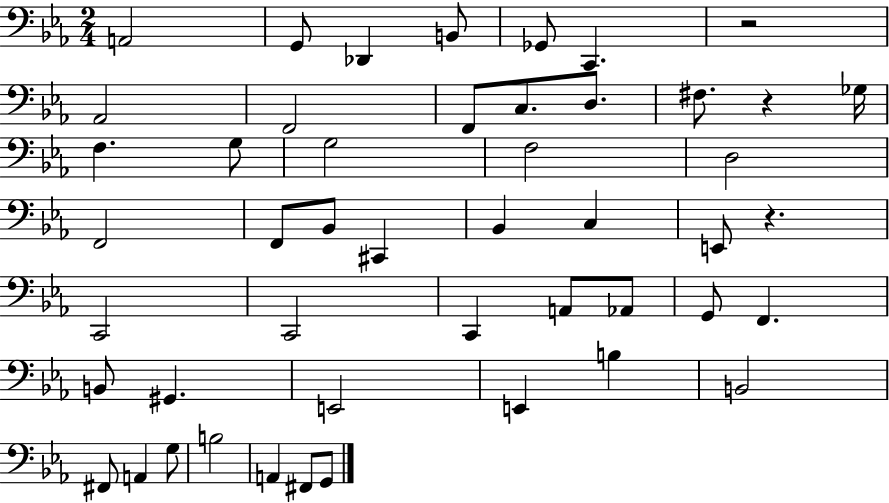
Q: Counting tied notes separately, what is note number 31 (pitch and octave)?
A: G2